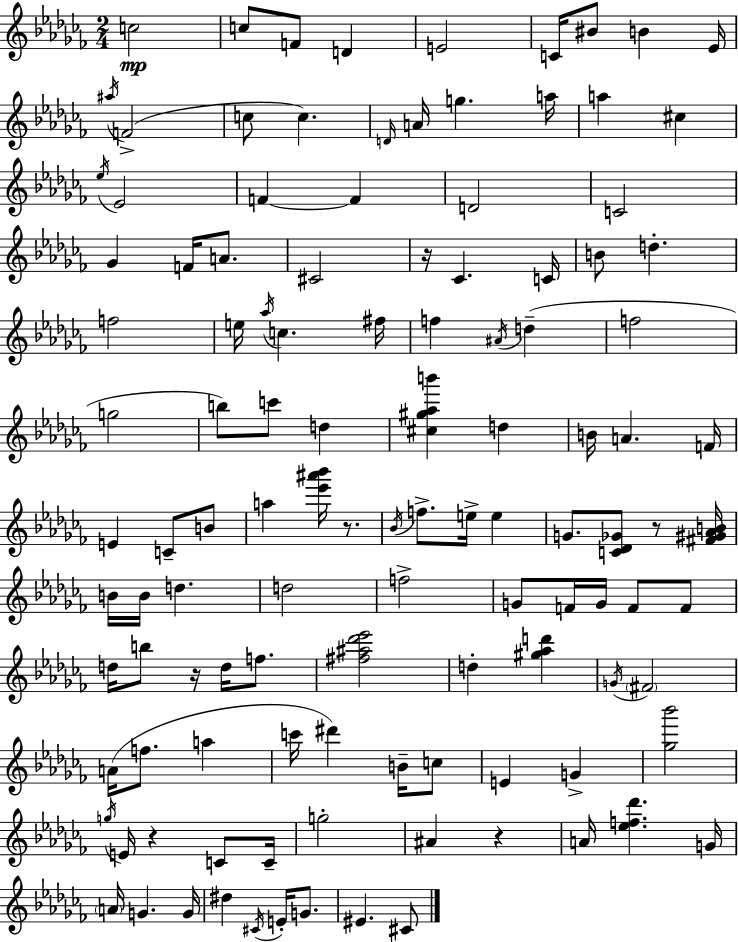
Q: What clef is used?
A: treble